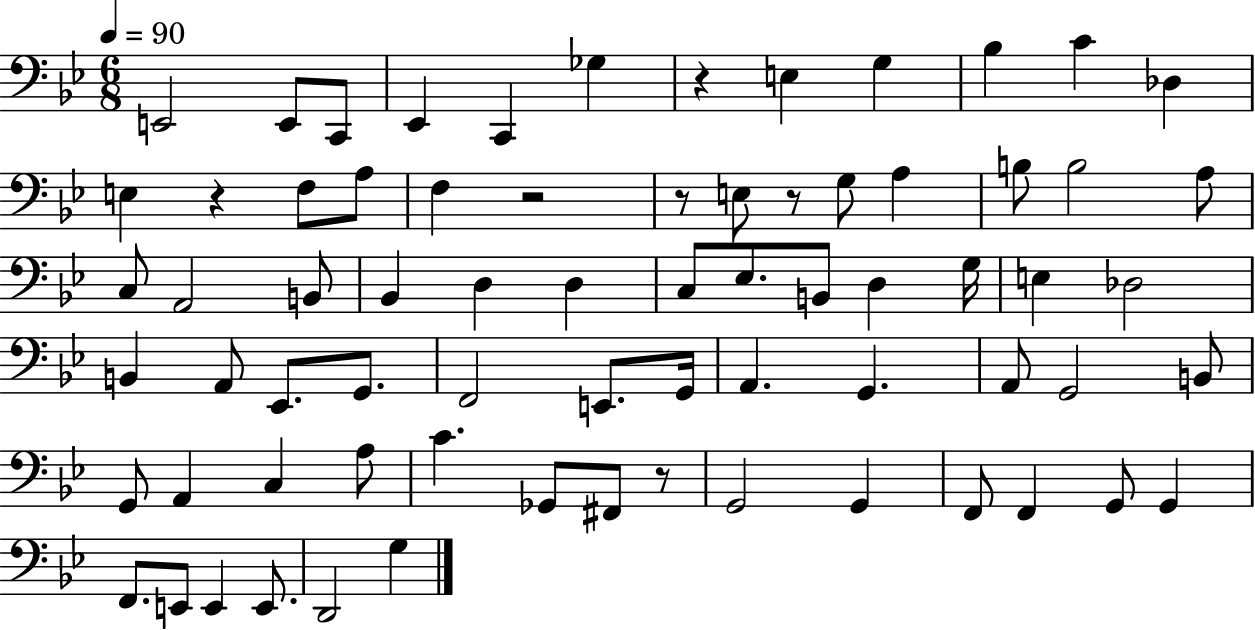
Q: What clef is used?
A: bass